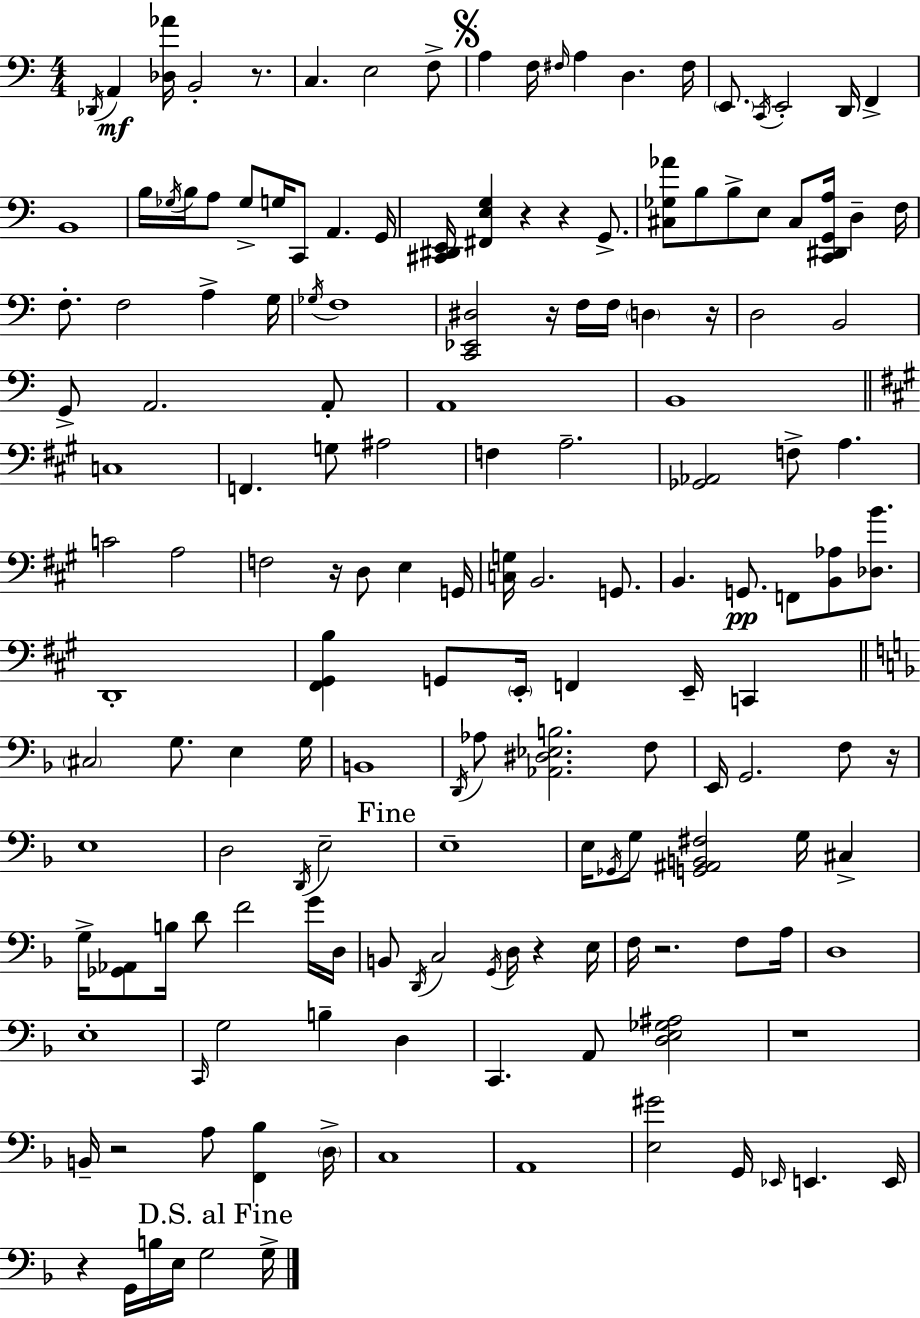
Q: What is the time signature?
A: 4/4